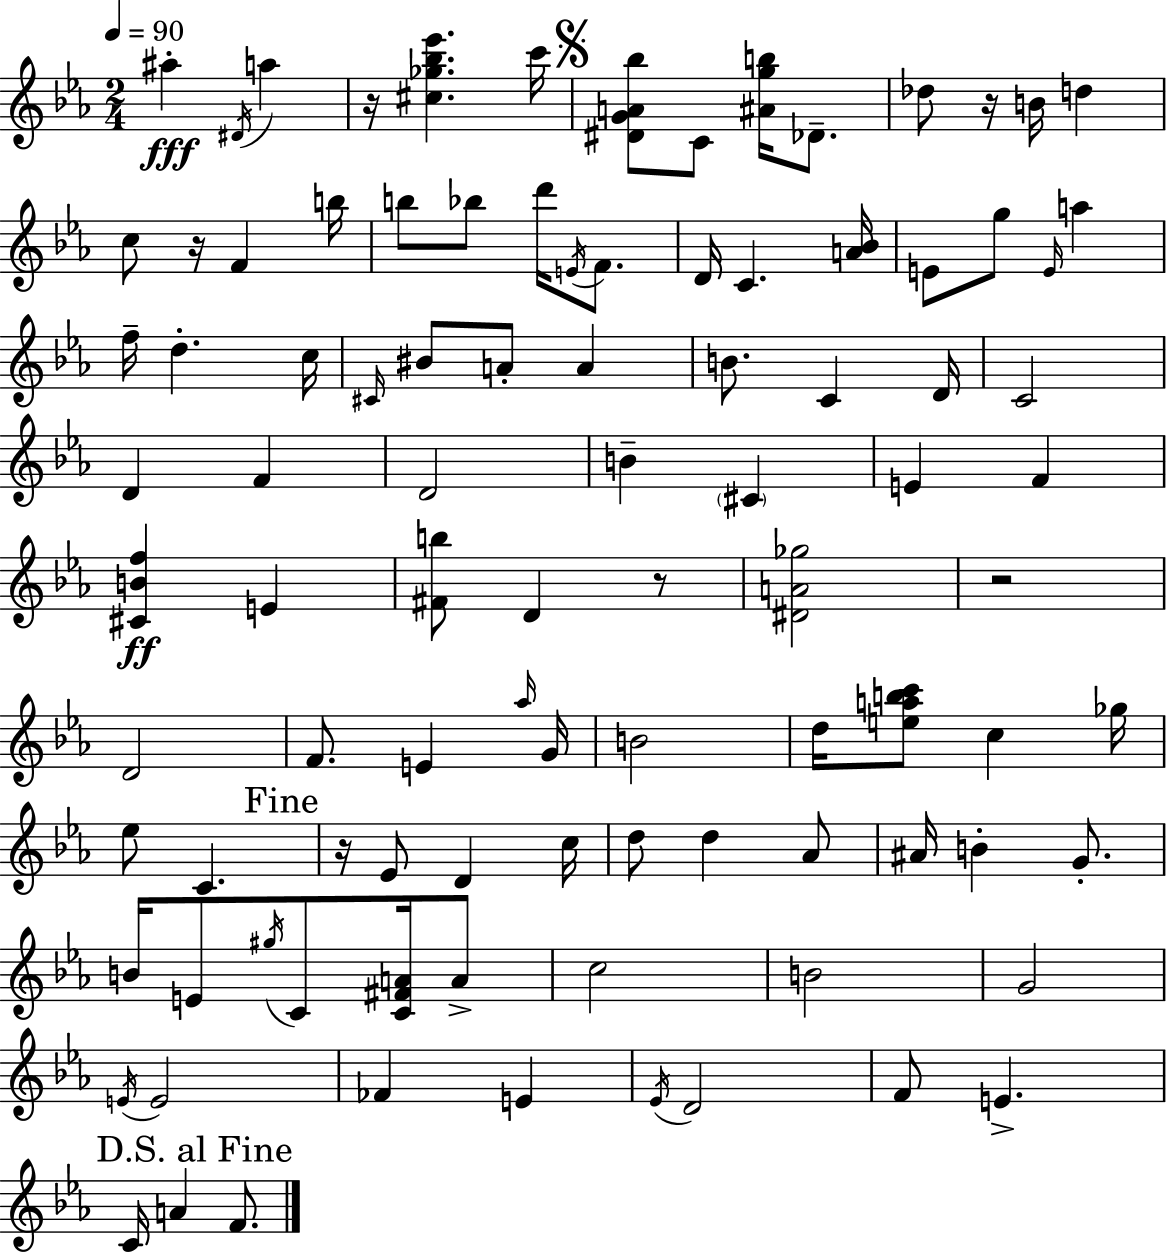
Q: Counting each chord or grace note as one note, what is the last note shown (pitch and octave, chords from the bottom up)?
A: F4